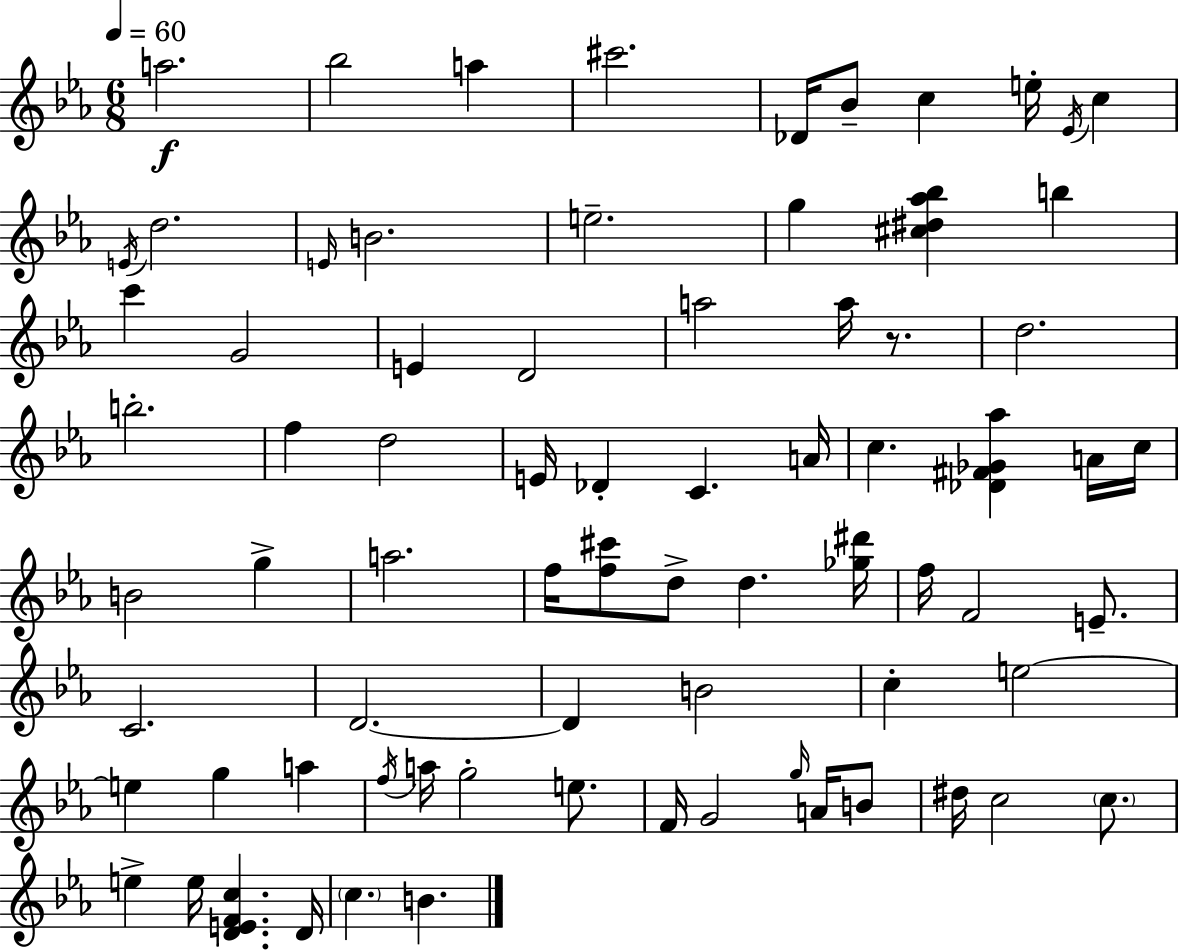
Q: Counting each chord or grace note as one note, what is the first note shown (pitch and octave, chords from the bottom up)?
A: A5